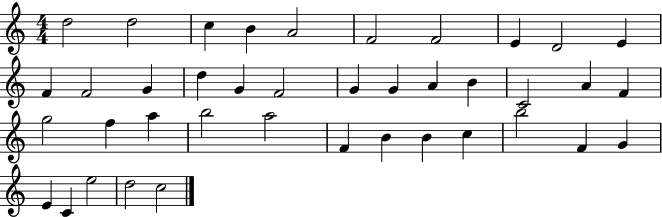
X:1
T:
M:4/4
L:1/8
K:C
d4 d4 | c2 B2 A4 | F4 F4 | E2 D4 E2 |
F2 F4 G2 | d2 G2 F4 | G2 G2 A2 B2 | C4 A2 F2 |
g4 f2 a2 | b4 a4 | F2 B2 B2 c2 | b4 F2 G2 |
E2 C2 e4 | d4 c4 |]